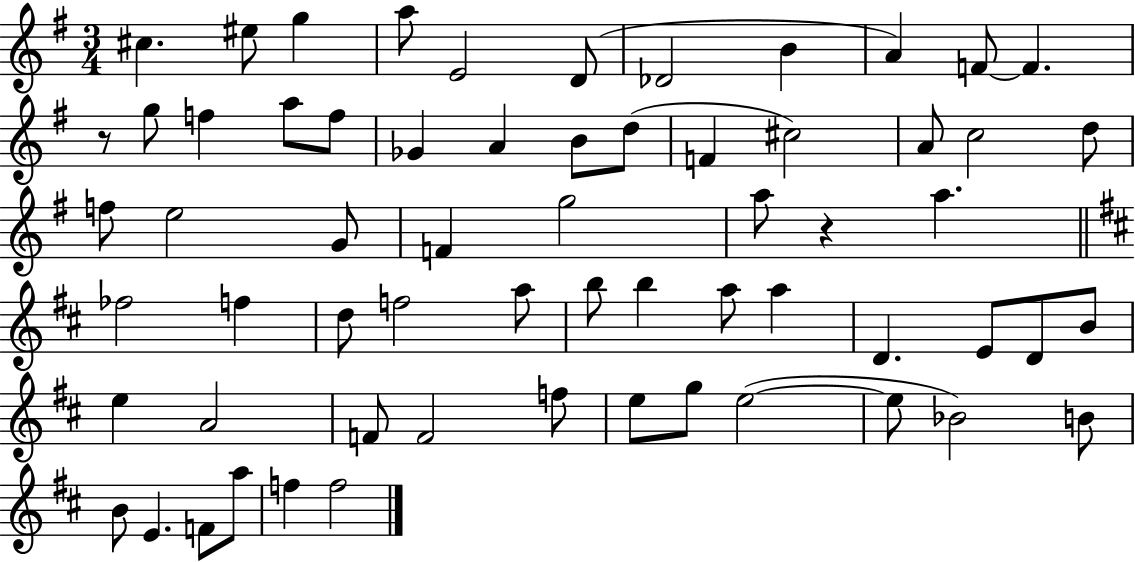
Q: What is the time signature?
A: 3/4